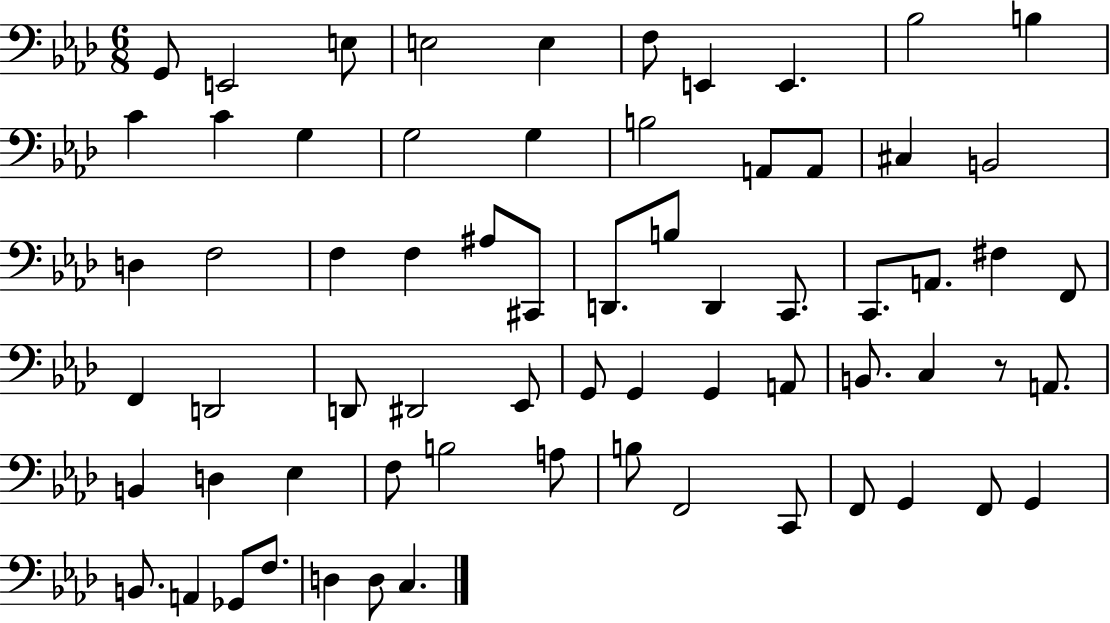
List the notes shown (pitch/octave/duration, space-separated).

G2/e E2/h E3/e E3/h E3/q F3/e E2/q E2/q. Bb3/h B3/q C4/q C4/q G3/q G3/h G3/q B3/h A2/e A2/e C#3/q B2/h D3/q F3/h F3/q F3/q A#3/e C#2/e D2/e. B3/e D2/q C2/e. C2/e. A2/e. F#3/q F2/e F2/q D2/h D2/e D#2/h Eb2/e G2/e G2/q G2/q A2/e B2/e. C3/q R/e A2/e. B2/q D3/q Eb3/q F3/e B3/h A3/e B3/e F2/h C2/e F2/e G2/q F2/e G2/q B2/e. A2/q Gb2/e F3/e. D3/q D3/e C3/q.